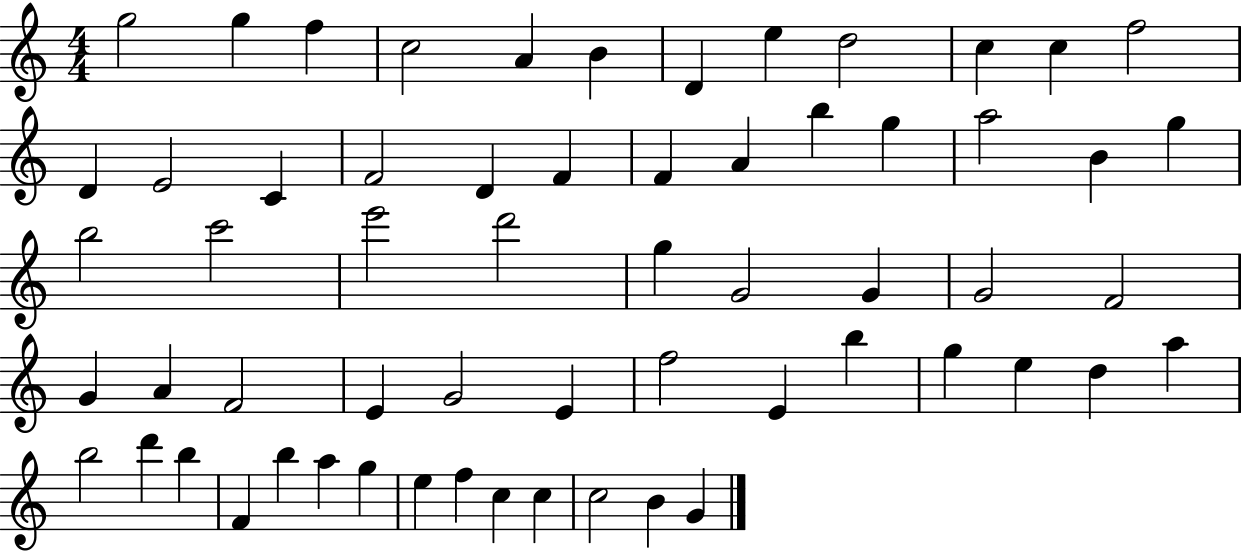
G5/h G5/q F5/q C5/h A4/q B4/q D4/q E5/q D5/h C5/q C5/q F5/h D4/q E4/h C4/q F4/h D4/q F4/q F4/q A4/q B5/q G5/q A5/h B4/q G5/q B5/h C6/h E6/h D6/h G5/q G4/h G4/q G4/h F4/h G4/q A4/q F4/h E4/q G4/h E4/q F5/h E4/q B5/q G5/q E5/q D5/q A5/q B5/h D6/q B5/q F4/q B5/q A5/q G5/q E5/q F5/q C5/q C5/q C5/h B4/q G4/q